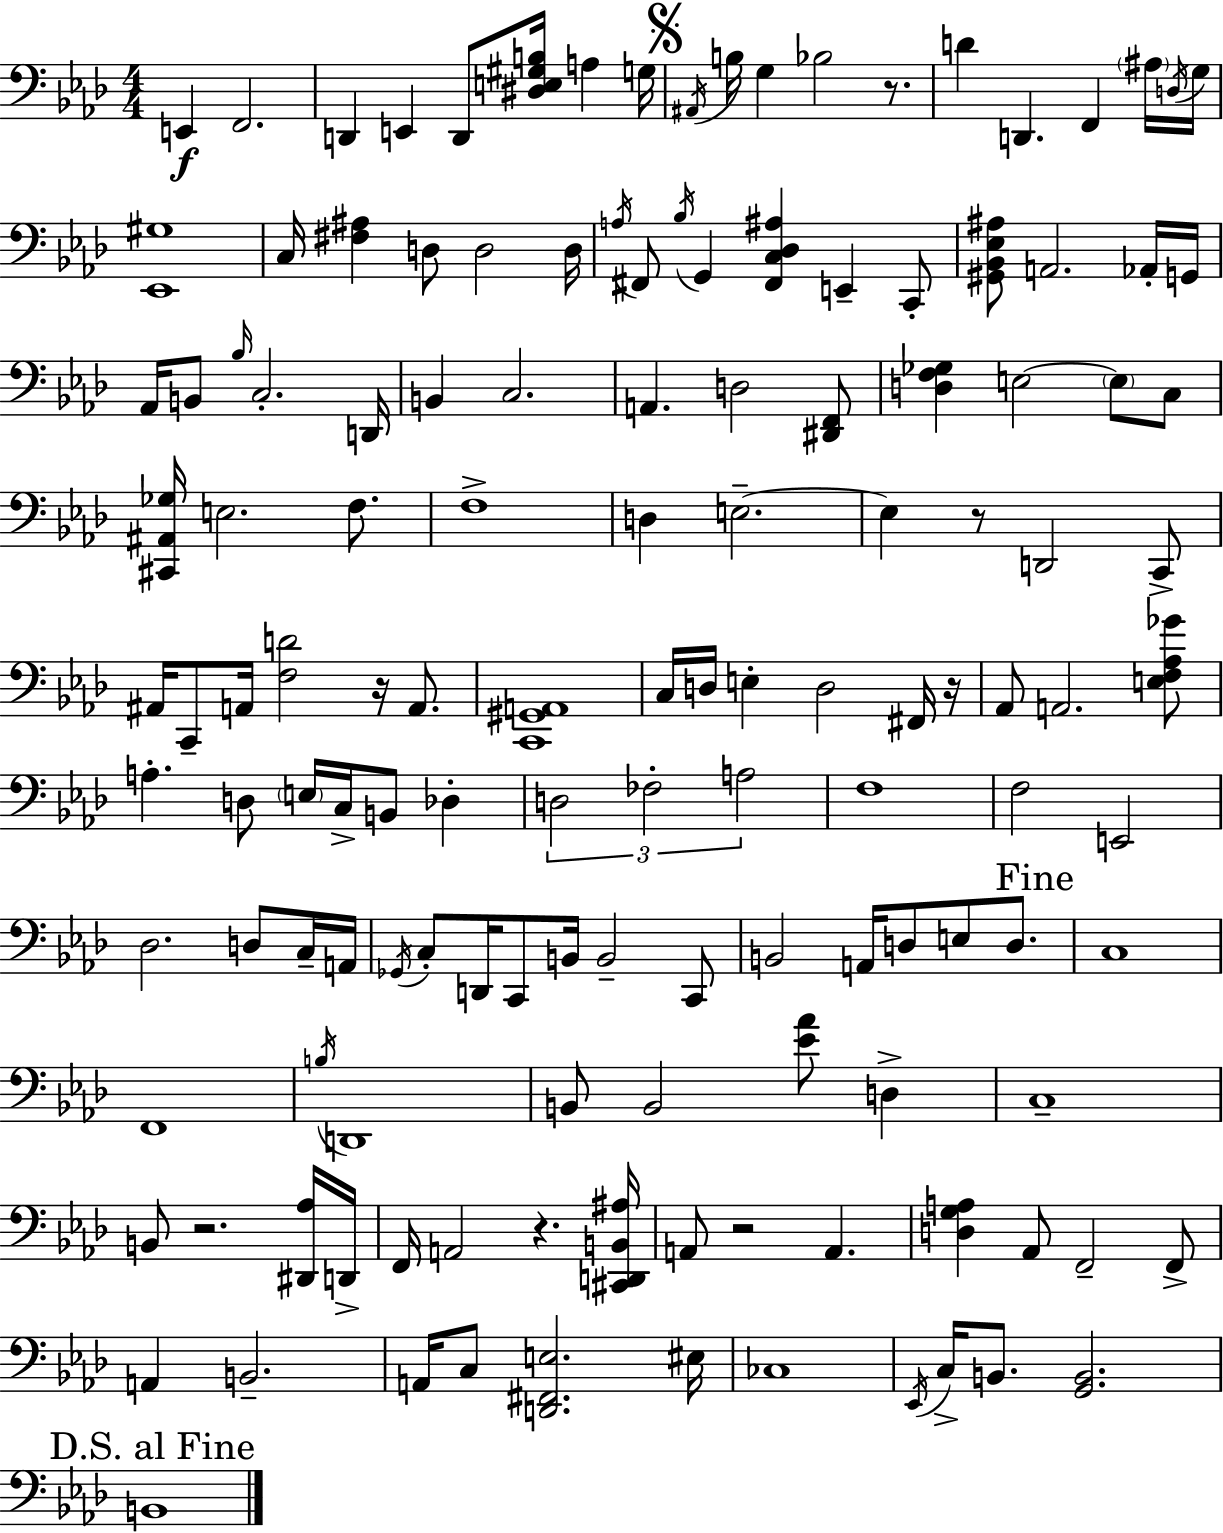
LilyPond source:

{
  \clef bass
  \numericTimeSignature
  \time 4/4
  \key aes \major
  e,4\f f,2. | d,4 e,4 d,8 <dis e gis b>16 a4 g16 | \mark \markup { \musicglyph "scripts.segno" } \acciaccatura { ais,16 } b16 g4 bes2 r8. | d'4 d,4. f,4 \parenthesize ais16 \acciaccatura { d16 } g16 | \break <ees, gis>1 | c16 <fis ais>4 d8 d2 d16 | \acciaccatura { a16 } fis,8 \acciaccatura { bes16 } g,4 <fis, c des ais>4 e,4-- c,8-. | <gis, bes, ees ais>8 a,2. aes,16-. g,16 | \break aes,16 b,8 \grace { bes16 } c2.-. d,16 | b,4 c2. | a,4. d2 <dis, f,>8 | <d f ges>4 e2~ \parenthesize e8 c8 | \break <cis, ais, ges>16 e2. f8. | f1-> | d4 e2.--~ | e4 r8 d,2 c,8-> | \break ais,16 c,8-- a,16 <f d'>2 r16 a,8. | <c, gis, a,>1 | c16 d16 e4-. d2 fis,16 r16 | aes,8 a,2. <e f aes ges'>8 | \break a4.-. d8 \parenthesize e16 c16-> b,8 des4-. | \tuplet 3/2 { d2 fes2-. a2 } | f1 | f2 e,2 | \break des2. d8 c16-- a,16 | \acciaccatura { ges,16 } c8-. d,16 c,8 b,16 b,2-- c,8 | b,2 a,16 d8 e8 d8. | \once \override Score.RehearsalMark.break-visibility = #begin-of-line-invisible \once \override Score.RehearsalMark.self-alignment-X = #RIGHT \mark "Fine" c1 | \break f,1 | \acciaccatura { b16 } d,1 | b,8 b,2 <ees' aes'>8 d4-> | c1-- | \break b,8 r2. <dis, aes>16 d,16-> | f,16 a,2 r4. <cis, d, b, ais>16 | a,8 r2 a,4. | <d g a>4 aes,8 f,2-- f,8-> | \break a,4 b,2.-- | a,16 c8 <d, fis, e>2. eis16 | ces1 | \acciaccatura { ees,16 } c16-> b,8. <g, b,>2. | \break b,1 | \once \override Score.RehearsalMark.break-visibility = #begin-of-line-invisible \once \override Score.RehearsalMark.self-alignment-X = #RIGHT \mark "D.S. al Fine" \bar "|."
}